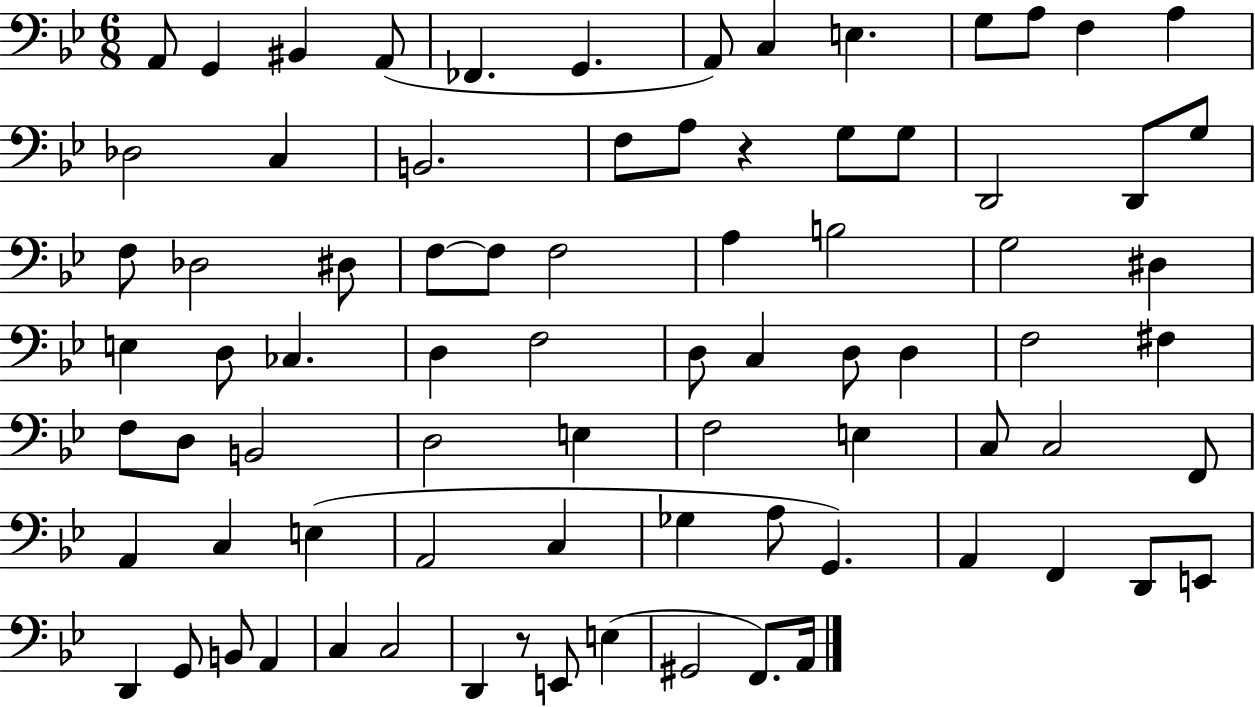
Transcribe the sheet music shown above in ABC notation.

X:1
T:
M:6/8
L:1/8
K:Bb clef=bass
A,, G,,2 ^B,,2 (A,, | _F,,3 G,,3 | A,,) C,2 =E,3 | G, A, F,2 A,2 |
_D,4 C,2 | =B,,6 | F, A, z2 G, G, | D,,4 D,, G, |
F, _D,4 ^D, | F,- F, F,4 | A,2 =B,4 | G,4 ^D,2 |
=E,2 D, _C,3 | D,2 F,4 | D, C,2 D, D,2 | F,4 ^F,2 |
F, D, =B,,4 | D,4 =E,2 | F,4 =E,2 | C, C,4 F,, |
A,,2 C,2 (=E,2 | A,,4 C,2 | _G,2 A, =G,,3) | A,,2 F,,2 D,, =E,, |
D,,2 G,, =B,, A,,2 | C,2 C,4 | D,,2 z =E,, (=E,2 | ^G,,4 F,,3/2) A,,/2 |]